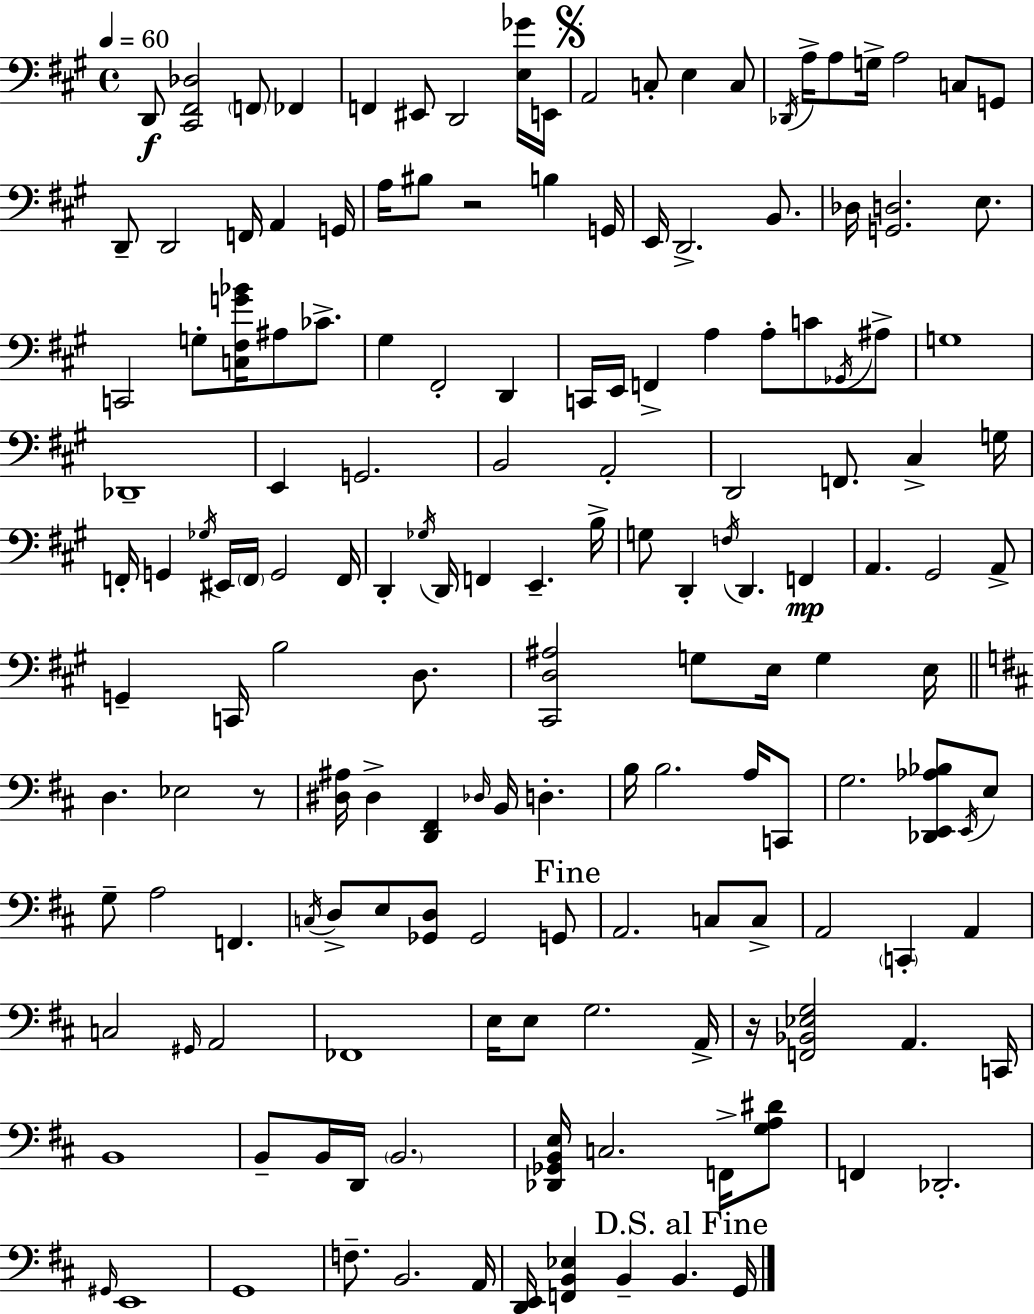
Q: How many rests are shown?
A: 3